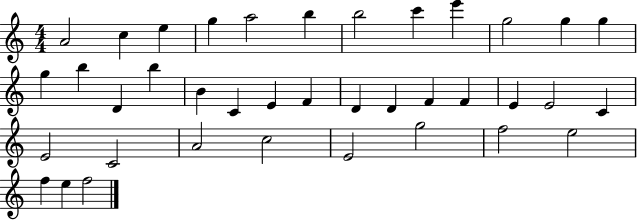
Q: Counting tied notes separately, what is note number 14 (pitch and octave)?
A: B5